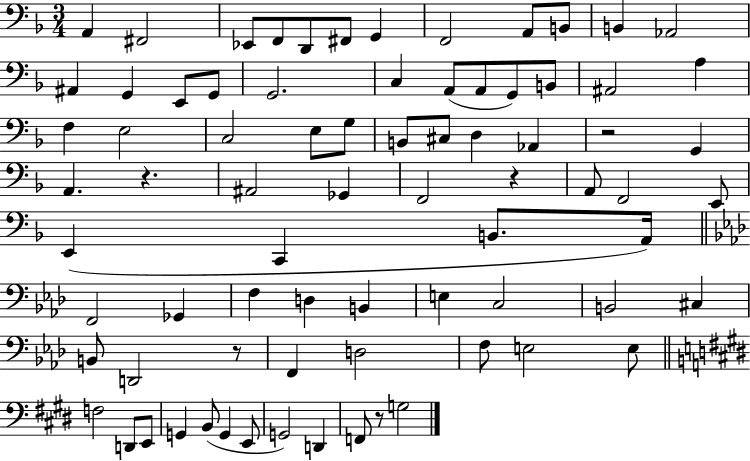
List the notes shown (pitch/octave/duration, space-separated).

A2/q F#2/h Eb2/e F2/e D2/e F#2/e G2/q F2/h A2/e B2/e B2/q Ab2/h A#2/q G2/q E2/e G2/e G2/h. C3/q A2/e A2/e G2/e B2/e A#2/h A3/q F3/q E3/h C3/h E3/e G3/e B2/e C#3/e D3/q Ab2/q R/h G2/q A2/q. R/q. A#2/h Gb2/q F2/h R/q A2/e F2/h E2/e E2/q C2/q B2/e. A2/s F2/h Gb2/q F3/q D3/q B2/q E3/q C3/h B2/h C#3/q B2/e D2/h R/e F2/q D3/h F3/e E3/h E3/e F3/h D2/e E2/e G2/q B2/e G2/q E2/e G2/h D2/q F2/e R/e G3/h